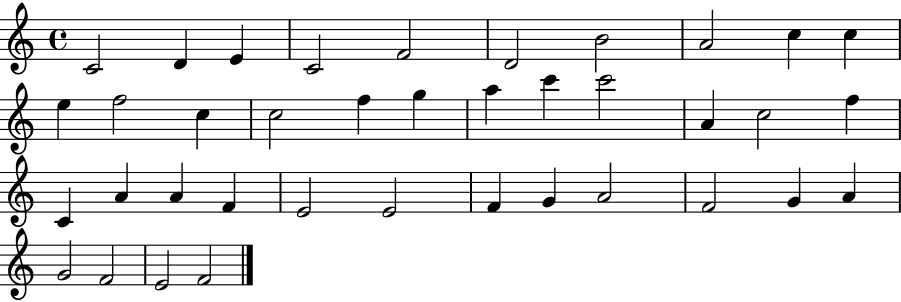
{
  \clef treble
  \time 4/4
  \defaultTimeSignature
  \key c \major
  c'2 d'4 e'4 | c'2 f'2 | d'2 b'2 | a'2 c''4 c''4 | \break e''4 f''2 c''4 | c''2 f''4 g''4 | a''4 c'''4 c'''2 | a'4 c''2 f''4 | \break c'4 a'4 a'4 f'4 | e'2 e'2 | f'4 g'4 a'2 | f'2 g'4 a'4 | \break g'2 f'2 | e'2 f'2 | \bar "|."
}